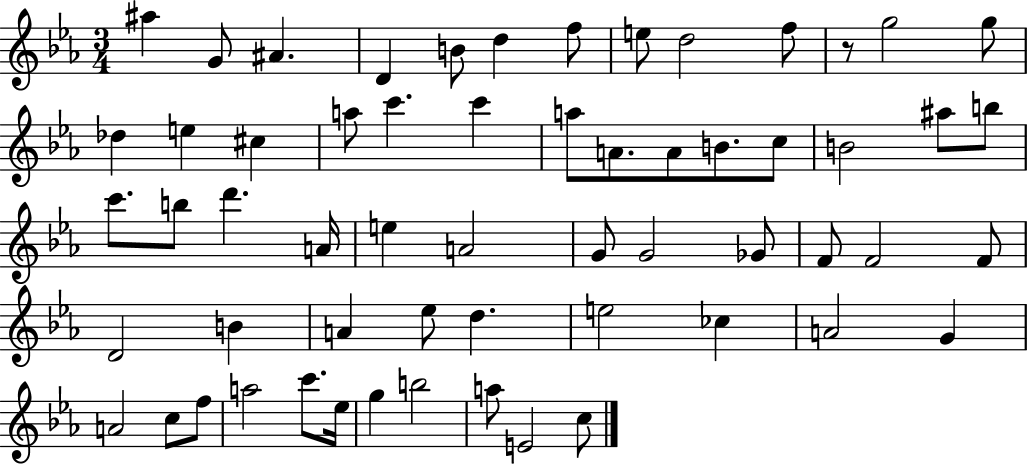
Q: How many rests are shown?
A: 1